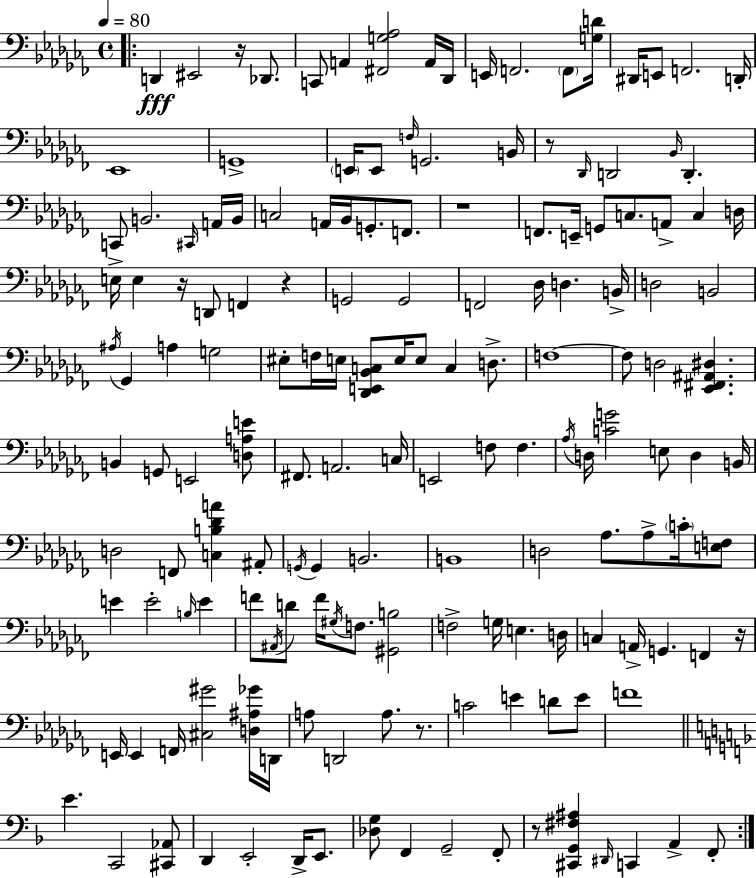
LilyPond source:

{
  \clef bass
  \time 4/4
  \defaultTimeSignature
  \key aes \minor
  \tempo 4 = 80
  \repeat volta 2 { \bar ".|:" d,4\fff eis,2 r16 des,8. | c,8 a,4 <fis, g aes>2 a,16 des,16 | e,16 f,2. \parenthesize f,8 <g d'>16 | dis,16 e,8 f,2. d,16-. | \break ees,1 | g,1-> | \parenthesize e,16 e,8 \grace { f16 } g,2. b,16 | r8 \grace { des,16 } d,2 \grace { bes,16 } d,4.-. | \break c,8 b,2. \grace { cis,16 } a,16 b,16 | c2 a,16 bes,16 g,8.-. f,8. | r1 | f,8. e,16-- g,8 c8. a,8-> c4 d16 | \break e16-> e4 r16 d,8 f,4 r4 | g,2 g,2 | f,2 des16 d4. b,16-> | d2 b,2 | \break \acciaccatura { ais16 } ges,4 a4 g2 | eis8-. f16 e16 <des, e, bes, c>8 e16 e8 c4 d8.-> | f1~ | f8 d2 <ees, fis, ais, dis>4. | \break b,4 g,8 e,2 <d a e'>8 | fis,8. a,2. c16 | e,2 f8 f4. | \acciaccatura { aes16 } d16 <c' g'>2 e8 d4 b,16 | \break d2 f,8 <c b des' a'>4 ais,8-. | \acciaccatura { g,16 } g,4 b,2. | b,1 | d2 aes8. aes8-> \parenthesize c'16-. <e f>8 | \break e'4 e'2-. \grace { b16 } e'4 | f'8 \acciaccatura { ais,16 } d'8 f'16 \acciaccatura { gis16 } f8. <gis, b>2 | f2-> g16 e4. d16 | c4 a,16-> g,4. f,4 r16 | \break e,16 e,4 f,16 <cis gis'>2 <d ais ges'>16 d,16 | a8 d,2 a8. r8. | c'2 e'4 d'8 e'8 | f'1 | \break \bar "||" \break \key f \major e'4. c,2 <cis, aes,>8 | d,4 e,2-. d,16-> e,8. | <des g>8 f,4 g,2-- f,8-. | r8 <cis, g, fis ais>4 \grace { dis,16 } c,4 a,4-> f,8-. | \break }
}